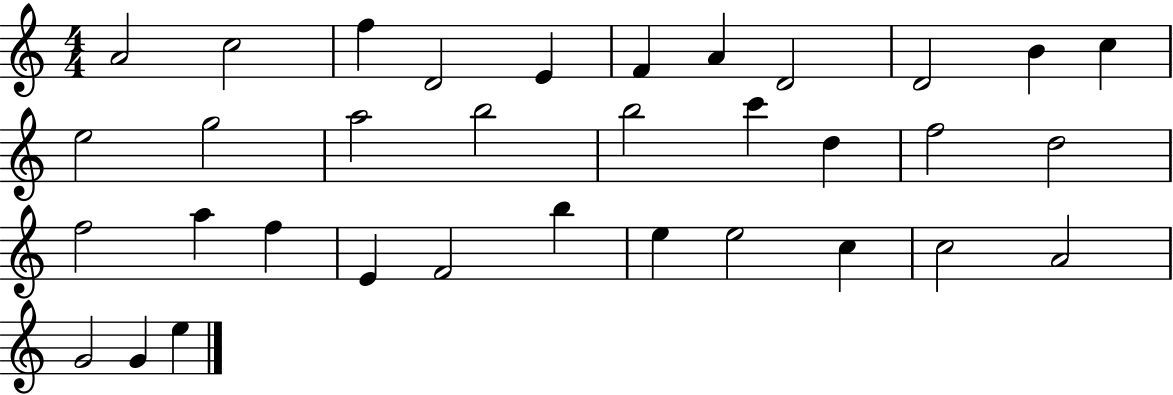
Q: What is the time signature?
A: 4/4